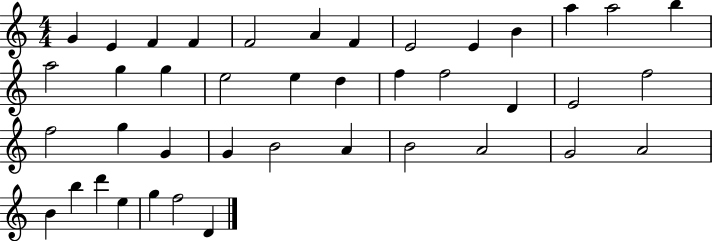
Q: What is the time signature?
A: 4/4